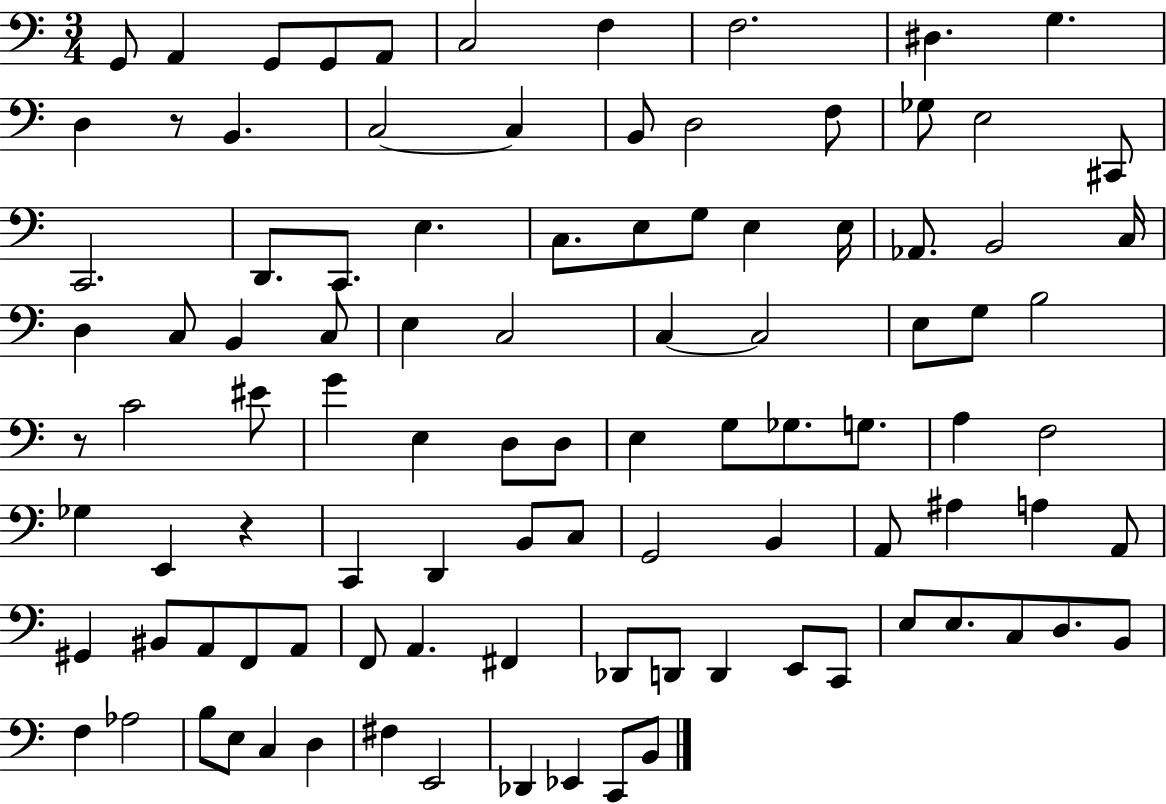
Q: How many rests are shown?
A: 3